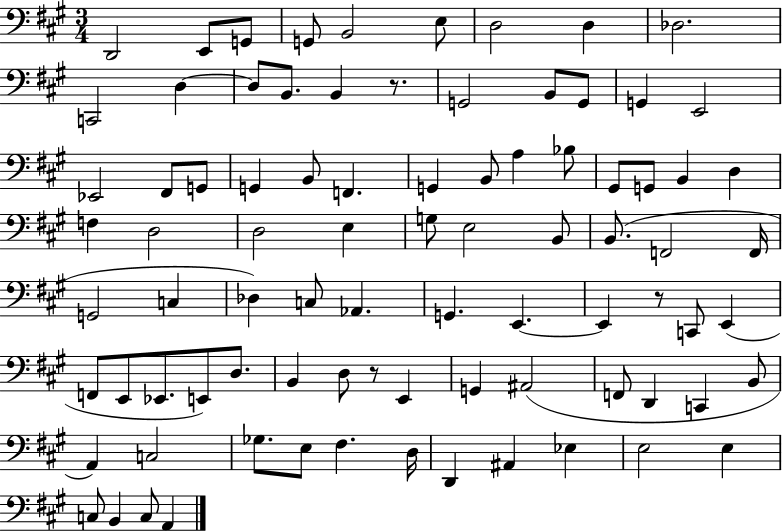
X:1
T:
M:3/4
L:1/8
K:A clef=bass
D,,4 E,, =G,, | =G,, B,,4 E, | D,4 D,2 | _D,6 |
=C,,4 D,2- | D, B,,3/2 B,,2 z3/2 | =G,,4 B,, =G,, | =G,,2 E,,4 |
_E,,4 F,, =G,, | =G,,2 B,, =F,,3 | =G,,2 B,, A,2 _B, | G,, =G,, B,,2 D,2 |
=F,2 D,4 | D,4 E,2 | =G, E,4 B,, | (B,,3/2 =F,,4 =F,,/2 |
=G,,4 =C,2 | _D,2) =C, _A,,3 | =G,,3 E,,3- | E,,2 z =C,, (E,,2 |
=F,, E,, _E,,3/2 =E,,) D,3/2 | B,,2 D, z E,,2 | =G,,2 (^A,,4 | =F,, D,,2 =C,,2 B,, |
A,,2) =C,4 | _G,3/2 E, F,3 D,/2 | D,,2 ^A,,2 _E,2 | E,4 E,2 |
=C, B,,2 =C, A,,2 |]